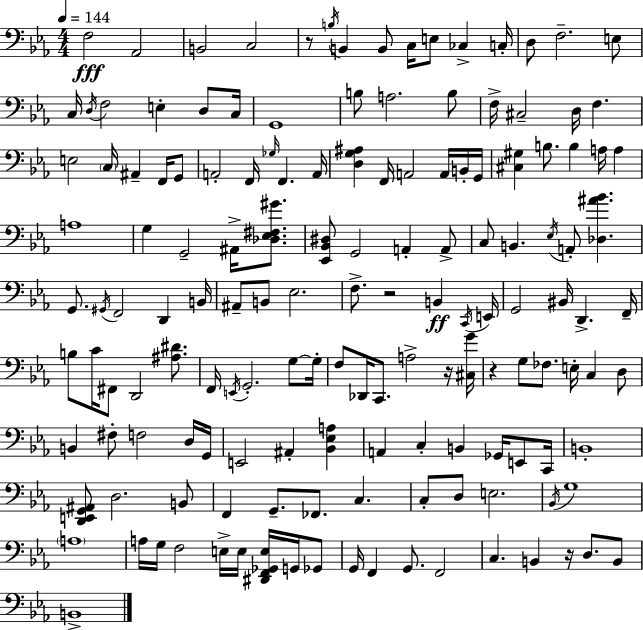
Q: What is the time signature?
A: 4/4